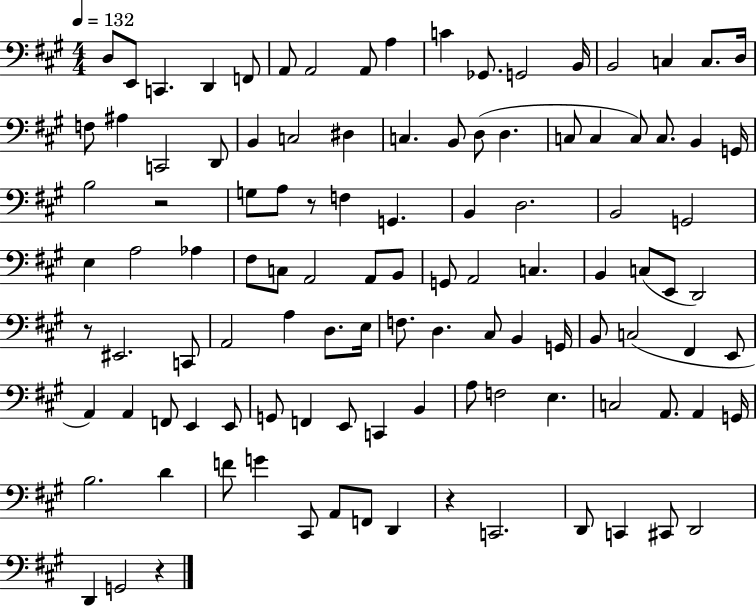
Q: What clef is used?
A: bass